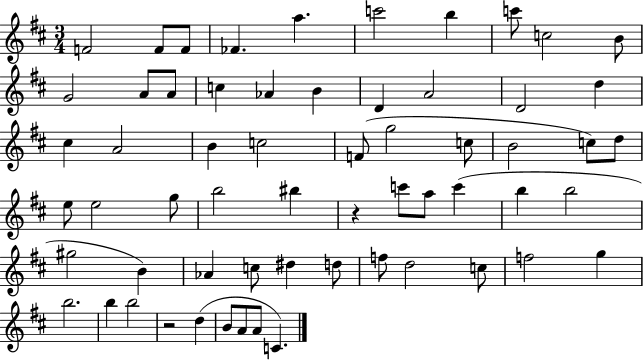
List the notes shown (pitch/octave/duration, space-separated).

F4/h F4/e F4/e Fb4/q. A5/q. C6/h B5/q C6/e C5/h B4/e G4/h A4/e A4/e C5/q Ab4/q B4/q D4/q A4/h D4/h D5/q C#5/q A4/h B4/q C5/h F4/e G5/h C5/e B4/h C5/e D5/e E5/e E5/h G5/e B5/h B#5/q R/q C6/e A5/e C6/q B5/q B5/h G#5/h B4/q Ab4/q C5/e D#5/q D5/e F5/e D5/h C5/e F5/h G5/q B5/h. B5/q B5/h R/h D5/q B4/e A4/e A4/e C4/q.